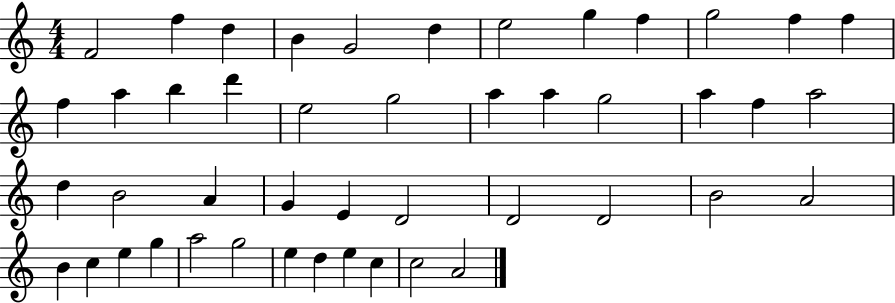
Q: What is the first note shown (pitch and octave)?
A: F4